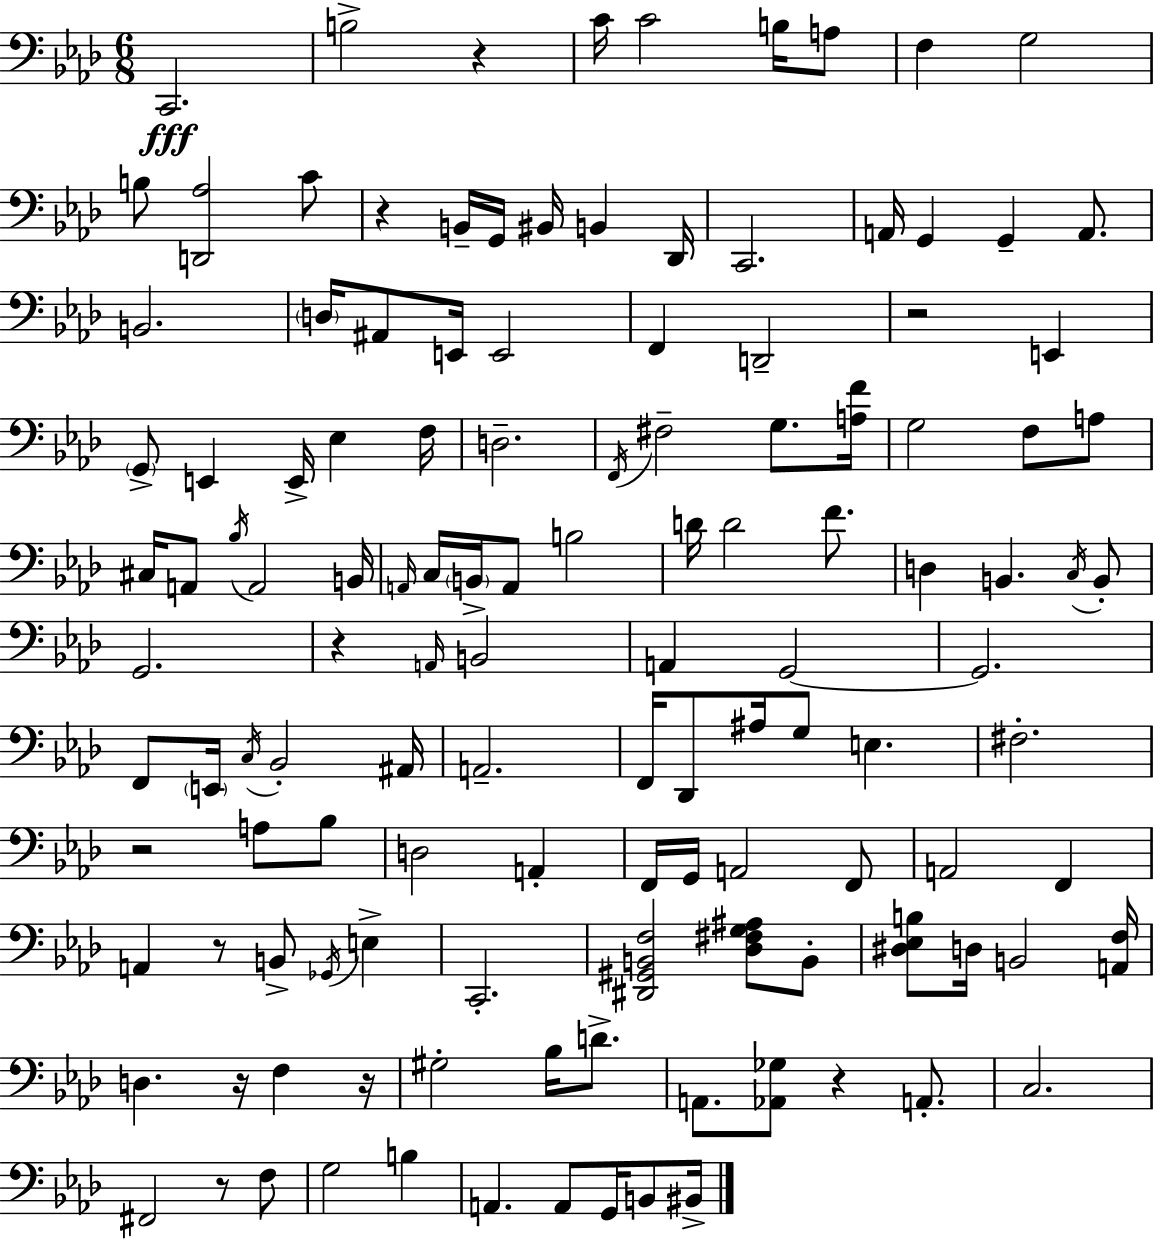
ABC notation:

X:1
T:
M:6/8
L:1/8
K:Ab clef=bass
!fff!C,,6 | !accent!=B,4 z2 | C/2 C4 =B,/2 =A, | F,2 G,4 |
=B, [=D,,A,]4 C | z2 !tenuto!=B,,/2 G,,/2 ^B,,/2 =B,,2 D,,/2 | C,,6 | =A,,/2 G,,2 !tenuto!G,,2 =A,,3/2 |
=B,,6 | =D,/2 ^A,, =E,,/2 =E,,4 | F,,2 !tenuto!=D,,4 | z4 =E,,2 |
!accent!G,, =E,,2 !accent!=E,,/2 _E,2 F,/2 | !tenuto!=D,6 | {/F,,/2} !tenuto!^F,4 G,3/2 [=A,=F]/2 | G,4 F, =A, |
^C,/2 =A,, {/B,/2} =A,,4 =B,,/2 | {=A,,/2} C,/2 !accent!=B,,/2 =A,, =B,4 | =D/2 =D4 F3/2 | =D,2 =B,,3 {/C,/2} .=B,, |
G,,6 | z2 {=A,,/2} =B,,4 | =A,,2 G,,4- | G,,6 |
F,, =E,,/2 {/C,/2} .B,,4 ^A,,/2 | !tenuto!=A,,6 | F,,/2 D,, ^A,/2 G, =E,3 | .^F,6 |
z4 =A, B, | =D,4 .=A,,2 | F,,/2 G,,/2 =A,,4 F,, | =A,,4 F,,2 |
=A,,2 z !accent!=B,, {/_G,,/2} !accent!=E,2 | .C,,6 | [^D,,^G,,=B,,F,]4 [_D,^F,=G,^A,] .=B,, | [^D,E,=B,] =D,/2 =B,,4 [=A,,F,]/2 |
=D,3 z/2 F,2 z/2 | .^G,4 B,/2 !accent!=D3/2 | =A,,3/2 [_A,,_G,] z2 .=A,,3/2 | C,6 |
^F,,4 z =F, | G,4 =B,2 | =A,,3 =A,, G,,/2 =B,, !accent!^B,,/2 |]